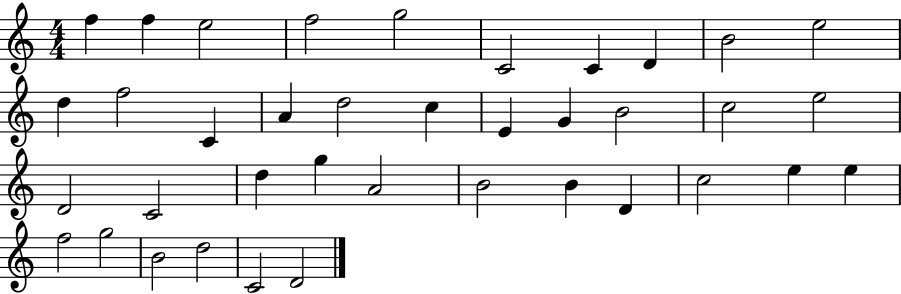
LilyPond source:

{
  \clef treble
  \numericTimeSignature
  \time 4/4
  \key c \major
  f''4 f''4 e''2 | f''2 g''2 | c'2 c'4 d'4 | b'2 e''2 | \break d''4 f''2 c'4 | a'4 d''2 c''4 | e'4 g'4 b'2 | c''2 e''2 | \break d'2 c'2 | d''4 g''4 a'2 | b'2 b'4 d'4 | c''2 e''4 e''4 | \break f''2 g''2 | b'2 d''2 | c'2 d'2 | \bar "|."
}